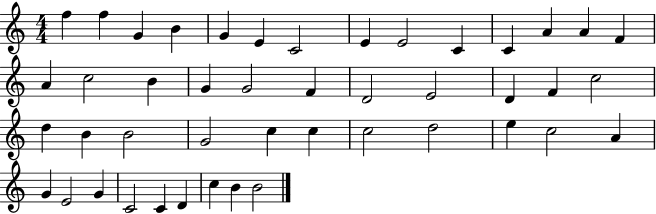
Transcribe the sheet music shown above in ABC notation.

X:1
T:
M:4/4
L:1/8
K:C
f2 f2 G2 B2 | G2 E2 C4 | E2 E4 C2 | C2 A2 A2 F2 |
A2 c4 B2 | G2 G4 F2 | D4 E4 | D2 F2 c4 |
d2 B2 B4 | G4 c2 c2 | c4 d4 | e2 c4 A2 |
G2 E4 G2 | C4 C2 D2 | c2 B2 B4 |]